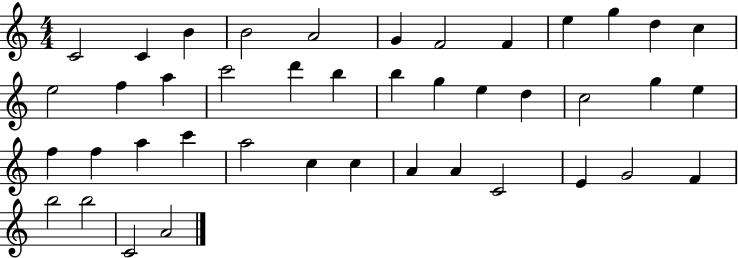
C4/h C4/q B4/q B4/h A4/h G4/q F4/h F4/q E5/q G5/q D5/q C5/q E5/h F5/q A5/q C6/h D6/q B5/q B5/q G5/q E5/q D5/q C5/h G5/q E5/q F5/q F5/q A5/q C6/q A5/h C5/q C5/q A4/q A4/q C4/h E4/q G4/h F4/q B5/h B5/h C4/h A4/h